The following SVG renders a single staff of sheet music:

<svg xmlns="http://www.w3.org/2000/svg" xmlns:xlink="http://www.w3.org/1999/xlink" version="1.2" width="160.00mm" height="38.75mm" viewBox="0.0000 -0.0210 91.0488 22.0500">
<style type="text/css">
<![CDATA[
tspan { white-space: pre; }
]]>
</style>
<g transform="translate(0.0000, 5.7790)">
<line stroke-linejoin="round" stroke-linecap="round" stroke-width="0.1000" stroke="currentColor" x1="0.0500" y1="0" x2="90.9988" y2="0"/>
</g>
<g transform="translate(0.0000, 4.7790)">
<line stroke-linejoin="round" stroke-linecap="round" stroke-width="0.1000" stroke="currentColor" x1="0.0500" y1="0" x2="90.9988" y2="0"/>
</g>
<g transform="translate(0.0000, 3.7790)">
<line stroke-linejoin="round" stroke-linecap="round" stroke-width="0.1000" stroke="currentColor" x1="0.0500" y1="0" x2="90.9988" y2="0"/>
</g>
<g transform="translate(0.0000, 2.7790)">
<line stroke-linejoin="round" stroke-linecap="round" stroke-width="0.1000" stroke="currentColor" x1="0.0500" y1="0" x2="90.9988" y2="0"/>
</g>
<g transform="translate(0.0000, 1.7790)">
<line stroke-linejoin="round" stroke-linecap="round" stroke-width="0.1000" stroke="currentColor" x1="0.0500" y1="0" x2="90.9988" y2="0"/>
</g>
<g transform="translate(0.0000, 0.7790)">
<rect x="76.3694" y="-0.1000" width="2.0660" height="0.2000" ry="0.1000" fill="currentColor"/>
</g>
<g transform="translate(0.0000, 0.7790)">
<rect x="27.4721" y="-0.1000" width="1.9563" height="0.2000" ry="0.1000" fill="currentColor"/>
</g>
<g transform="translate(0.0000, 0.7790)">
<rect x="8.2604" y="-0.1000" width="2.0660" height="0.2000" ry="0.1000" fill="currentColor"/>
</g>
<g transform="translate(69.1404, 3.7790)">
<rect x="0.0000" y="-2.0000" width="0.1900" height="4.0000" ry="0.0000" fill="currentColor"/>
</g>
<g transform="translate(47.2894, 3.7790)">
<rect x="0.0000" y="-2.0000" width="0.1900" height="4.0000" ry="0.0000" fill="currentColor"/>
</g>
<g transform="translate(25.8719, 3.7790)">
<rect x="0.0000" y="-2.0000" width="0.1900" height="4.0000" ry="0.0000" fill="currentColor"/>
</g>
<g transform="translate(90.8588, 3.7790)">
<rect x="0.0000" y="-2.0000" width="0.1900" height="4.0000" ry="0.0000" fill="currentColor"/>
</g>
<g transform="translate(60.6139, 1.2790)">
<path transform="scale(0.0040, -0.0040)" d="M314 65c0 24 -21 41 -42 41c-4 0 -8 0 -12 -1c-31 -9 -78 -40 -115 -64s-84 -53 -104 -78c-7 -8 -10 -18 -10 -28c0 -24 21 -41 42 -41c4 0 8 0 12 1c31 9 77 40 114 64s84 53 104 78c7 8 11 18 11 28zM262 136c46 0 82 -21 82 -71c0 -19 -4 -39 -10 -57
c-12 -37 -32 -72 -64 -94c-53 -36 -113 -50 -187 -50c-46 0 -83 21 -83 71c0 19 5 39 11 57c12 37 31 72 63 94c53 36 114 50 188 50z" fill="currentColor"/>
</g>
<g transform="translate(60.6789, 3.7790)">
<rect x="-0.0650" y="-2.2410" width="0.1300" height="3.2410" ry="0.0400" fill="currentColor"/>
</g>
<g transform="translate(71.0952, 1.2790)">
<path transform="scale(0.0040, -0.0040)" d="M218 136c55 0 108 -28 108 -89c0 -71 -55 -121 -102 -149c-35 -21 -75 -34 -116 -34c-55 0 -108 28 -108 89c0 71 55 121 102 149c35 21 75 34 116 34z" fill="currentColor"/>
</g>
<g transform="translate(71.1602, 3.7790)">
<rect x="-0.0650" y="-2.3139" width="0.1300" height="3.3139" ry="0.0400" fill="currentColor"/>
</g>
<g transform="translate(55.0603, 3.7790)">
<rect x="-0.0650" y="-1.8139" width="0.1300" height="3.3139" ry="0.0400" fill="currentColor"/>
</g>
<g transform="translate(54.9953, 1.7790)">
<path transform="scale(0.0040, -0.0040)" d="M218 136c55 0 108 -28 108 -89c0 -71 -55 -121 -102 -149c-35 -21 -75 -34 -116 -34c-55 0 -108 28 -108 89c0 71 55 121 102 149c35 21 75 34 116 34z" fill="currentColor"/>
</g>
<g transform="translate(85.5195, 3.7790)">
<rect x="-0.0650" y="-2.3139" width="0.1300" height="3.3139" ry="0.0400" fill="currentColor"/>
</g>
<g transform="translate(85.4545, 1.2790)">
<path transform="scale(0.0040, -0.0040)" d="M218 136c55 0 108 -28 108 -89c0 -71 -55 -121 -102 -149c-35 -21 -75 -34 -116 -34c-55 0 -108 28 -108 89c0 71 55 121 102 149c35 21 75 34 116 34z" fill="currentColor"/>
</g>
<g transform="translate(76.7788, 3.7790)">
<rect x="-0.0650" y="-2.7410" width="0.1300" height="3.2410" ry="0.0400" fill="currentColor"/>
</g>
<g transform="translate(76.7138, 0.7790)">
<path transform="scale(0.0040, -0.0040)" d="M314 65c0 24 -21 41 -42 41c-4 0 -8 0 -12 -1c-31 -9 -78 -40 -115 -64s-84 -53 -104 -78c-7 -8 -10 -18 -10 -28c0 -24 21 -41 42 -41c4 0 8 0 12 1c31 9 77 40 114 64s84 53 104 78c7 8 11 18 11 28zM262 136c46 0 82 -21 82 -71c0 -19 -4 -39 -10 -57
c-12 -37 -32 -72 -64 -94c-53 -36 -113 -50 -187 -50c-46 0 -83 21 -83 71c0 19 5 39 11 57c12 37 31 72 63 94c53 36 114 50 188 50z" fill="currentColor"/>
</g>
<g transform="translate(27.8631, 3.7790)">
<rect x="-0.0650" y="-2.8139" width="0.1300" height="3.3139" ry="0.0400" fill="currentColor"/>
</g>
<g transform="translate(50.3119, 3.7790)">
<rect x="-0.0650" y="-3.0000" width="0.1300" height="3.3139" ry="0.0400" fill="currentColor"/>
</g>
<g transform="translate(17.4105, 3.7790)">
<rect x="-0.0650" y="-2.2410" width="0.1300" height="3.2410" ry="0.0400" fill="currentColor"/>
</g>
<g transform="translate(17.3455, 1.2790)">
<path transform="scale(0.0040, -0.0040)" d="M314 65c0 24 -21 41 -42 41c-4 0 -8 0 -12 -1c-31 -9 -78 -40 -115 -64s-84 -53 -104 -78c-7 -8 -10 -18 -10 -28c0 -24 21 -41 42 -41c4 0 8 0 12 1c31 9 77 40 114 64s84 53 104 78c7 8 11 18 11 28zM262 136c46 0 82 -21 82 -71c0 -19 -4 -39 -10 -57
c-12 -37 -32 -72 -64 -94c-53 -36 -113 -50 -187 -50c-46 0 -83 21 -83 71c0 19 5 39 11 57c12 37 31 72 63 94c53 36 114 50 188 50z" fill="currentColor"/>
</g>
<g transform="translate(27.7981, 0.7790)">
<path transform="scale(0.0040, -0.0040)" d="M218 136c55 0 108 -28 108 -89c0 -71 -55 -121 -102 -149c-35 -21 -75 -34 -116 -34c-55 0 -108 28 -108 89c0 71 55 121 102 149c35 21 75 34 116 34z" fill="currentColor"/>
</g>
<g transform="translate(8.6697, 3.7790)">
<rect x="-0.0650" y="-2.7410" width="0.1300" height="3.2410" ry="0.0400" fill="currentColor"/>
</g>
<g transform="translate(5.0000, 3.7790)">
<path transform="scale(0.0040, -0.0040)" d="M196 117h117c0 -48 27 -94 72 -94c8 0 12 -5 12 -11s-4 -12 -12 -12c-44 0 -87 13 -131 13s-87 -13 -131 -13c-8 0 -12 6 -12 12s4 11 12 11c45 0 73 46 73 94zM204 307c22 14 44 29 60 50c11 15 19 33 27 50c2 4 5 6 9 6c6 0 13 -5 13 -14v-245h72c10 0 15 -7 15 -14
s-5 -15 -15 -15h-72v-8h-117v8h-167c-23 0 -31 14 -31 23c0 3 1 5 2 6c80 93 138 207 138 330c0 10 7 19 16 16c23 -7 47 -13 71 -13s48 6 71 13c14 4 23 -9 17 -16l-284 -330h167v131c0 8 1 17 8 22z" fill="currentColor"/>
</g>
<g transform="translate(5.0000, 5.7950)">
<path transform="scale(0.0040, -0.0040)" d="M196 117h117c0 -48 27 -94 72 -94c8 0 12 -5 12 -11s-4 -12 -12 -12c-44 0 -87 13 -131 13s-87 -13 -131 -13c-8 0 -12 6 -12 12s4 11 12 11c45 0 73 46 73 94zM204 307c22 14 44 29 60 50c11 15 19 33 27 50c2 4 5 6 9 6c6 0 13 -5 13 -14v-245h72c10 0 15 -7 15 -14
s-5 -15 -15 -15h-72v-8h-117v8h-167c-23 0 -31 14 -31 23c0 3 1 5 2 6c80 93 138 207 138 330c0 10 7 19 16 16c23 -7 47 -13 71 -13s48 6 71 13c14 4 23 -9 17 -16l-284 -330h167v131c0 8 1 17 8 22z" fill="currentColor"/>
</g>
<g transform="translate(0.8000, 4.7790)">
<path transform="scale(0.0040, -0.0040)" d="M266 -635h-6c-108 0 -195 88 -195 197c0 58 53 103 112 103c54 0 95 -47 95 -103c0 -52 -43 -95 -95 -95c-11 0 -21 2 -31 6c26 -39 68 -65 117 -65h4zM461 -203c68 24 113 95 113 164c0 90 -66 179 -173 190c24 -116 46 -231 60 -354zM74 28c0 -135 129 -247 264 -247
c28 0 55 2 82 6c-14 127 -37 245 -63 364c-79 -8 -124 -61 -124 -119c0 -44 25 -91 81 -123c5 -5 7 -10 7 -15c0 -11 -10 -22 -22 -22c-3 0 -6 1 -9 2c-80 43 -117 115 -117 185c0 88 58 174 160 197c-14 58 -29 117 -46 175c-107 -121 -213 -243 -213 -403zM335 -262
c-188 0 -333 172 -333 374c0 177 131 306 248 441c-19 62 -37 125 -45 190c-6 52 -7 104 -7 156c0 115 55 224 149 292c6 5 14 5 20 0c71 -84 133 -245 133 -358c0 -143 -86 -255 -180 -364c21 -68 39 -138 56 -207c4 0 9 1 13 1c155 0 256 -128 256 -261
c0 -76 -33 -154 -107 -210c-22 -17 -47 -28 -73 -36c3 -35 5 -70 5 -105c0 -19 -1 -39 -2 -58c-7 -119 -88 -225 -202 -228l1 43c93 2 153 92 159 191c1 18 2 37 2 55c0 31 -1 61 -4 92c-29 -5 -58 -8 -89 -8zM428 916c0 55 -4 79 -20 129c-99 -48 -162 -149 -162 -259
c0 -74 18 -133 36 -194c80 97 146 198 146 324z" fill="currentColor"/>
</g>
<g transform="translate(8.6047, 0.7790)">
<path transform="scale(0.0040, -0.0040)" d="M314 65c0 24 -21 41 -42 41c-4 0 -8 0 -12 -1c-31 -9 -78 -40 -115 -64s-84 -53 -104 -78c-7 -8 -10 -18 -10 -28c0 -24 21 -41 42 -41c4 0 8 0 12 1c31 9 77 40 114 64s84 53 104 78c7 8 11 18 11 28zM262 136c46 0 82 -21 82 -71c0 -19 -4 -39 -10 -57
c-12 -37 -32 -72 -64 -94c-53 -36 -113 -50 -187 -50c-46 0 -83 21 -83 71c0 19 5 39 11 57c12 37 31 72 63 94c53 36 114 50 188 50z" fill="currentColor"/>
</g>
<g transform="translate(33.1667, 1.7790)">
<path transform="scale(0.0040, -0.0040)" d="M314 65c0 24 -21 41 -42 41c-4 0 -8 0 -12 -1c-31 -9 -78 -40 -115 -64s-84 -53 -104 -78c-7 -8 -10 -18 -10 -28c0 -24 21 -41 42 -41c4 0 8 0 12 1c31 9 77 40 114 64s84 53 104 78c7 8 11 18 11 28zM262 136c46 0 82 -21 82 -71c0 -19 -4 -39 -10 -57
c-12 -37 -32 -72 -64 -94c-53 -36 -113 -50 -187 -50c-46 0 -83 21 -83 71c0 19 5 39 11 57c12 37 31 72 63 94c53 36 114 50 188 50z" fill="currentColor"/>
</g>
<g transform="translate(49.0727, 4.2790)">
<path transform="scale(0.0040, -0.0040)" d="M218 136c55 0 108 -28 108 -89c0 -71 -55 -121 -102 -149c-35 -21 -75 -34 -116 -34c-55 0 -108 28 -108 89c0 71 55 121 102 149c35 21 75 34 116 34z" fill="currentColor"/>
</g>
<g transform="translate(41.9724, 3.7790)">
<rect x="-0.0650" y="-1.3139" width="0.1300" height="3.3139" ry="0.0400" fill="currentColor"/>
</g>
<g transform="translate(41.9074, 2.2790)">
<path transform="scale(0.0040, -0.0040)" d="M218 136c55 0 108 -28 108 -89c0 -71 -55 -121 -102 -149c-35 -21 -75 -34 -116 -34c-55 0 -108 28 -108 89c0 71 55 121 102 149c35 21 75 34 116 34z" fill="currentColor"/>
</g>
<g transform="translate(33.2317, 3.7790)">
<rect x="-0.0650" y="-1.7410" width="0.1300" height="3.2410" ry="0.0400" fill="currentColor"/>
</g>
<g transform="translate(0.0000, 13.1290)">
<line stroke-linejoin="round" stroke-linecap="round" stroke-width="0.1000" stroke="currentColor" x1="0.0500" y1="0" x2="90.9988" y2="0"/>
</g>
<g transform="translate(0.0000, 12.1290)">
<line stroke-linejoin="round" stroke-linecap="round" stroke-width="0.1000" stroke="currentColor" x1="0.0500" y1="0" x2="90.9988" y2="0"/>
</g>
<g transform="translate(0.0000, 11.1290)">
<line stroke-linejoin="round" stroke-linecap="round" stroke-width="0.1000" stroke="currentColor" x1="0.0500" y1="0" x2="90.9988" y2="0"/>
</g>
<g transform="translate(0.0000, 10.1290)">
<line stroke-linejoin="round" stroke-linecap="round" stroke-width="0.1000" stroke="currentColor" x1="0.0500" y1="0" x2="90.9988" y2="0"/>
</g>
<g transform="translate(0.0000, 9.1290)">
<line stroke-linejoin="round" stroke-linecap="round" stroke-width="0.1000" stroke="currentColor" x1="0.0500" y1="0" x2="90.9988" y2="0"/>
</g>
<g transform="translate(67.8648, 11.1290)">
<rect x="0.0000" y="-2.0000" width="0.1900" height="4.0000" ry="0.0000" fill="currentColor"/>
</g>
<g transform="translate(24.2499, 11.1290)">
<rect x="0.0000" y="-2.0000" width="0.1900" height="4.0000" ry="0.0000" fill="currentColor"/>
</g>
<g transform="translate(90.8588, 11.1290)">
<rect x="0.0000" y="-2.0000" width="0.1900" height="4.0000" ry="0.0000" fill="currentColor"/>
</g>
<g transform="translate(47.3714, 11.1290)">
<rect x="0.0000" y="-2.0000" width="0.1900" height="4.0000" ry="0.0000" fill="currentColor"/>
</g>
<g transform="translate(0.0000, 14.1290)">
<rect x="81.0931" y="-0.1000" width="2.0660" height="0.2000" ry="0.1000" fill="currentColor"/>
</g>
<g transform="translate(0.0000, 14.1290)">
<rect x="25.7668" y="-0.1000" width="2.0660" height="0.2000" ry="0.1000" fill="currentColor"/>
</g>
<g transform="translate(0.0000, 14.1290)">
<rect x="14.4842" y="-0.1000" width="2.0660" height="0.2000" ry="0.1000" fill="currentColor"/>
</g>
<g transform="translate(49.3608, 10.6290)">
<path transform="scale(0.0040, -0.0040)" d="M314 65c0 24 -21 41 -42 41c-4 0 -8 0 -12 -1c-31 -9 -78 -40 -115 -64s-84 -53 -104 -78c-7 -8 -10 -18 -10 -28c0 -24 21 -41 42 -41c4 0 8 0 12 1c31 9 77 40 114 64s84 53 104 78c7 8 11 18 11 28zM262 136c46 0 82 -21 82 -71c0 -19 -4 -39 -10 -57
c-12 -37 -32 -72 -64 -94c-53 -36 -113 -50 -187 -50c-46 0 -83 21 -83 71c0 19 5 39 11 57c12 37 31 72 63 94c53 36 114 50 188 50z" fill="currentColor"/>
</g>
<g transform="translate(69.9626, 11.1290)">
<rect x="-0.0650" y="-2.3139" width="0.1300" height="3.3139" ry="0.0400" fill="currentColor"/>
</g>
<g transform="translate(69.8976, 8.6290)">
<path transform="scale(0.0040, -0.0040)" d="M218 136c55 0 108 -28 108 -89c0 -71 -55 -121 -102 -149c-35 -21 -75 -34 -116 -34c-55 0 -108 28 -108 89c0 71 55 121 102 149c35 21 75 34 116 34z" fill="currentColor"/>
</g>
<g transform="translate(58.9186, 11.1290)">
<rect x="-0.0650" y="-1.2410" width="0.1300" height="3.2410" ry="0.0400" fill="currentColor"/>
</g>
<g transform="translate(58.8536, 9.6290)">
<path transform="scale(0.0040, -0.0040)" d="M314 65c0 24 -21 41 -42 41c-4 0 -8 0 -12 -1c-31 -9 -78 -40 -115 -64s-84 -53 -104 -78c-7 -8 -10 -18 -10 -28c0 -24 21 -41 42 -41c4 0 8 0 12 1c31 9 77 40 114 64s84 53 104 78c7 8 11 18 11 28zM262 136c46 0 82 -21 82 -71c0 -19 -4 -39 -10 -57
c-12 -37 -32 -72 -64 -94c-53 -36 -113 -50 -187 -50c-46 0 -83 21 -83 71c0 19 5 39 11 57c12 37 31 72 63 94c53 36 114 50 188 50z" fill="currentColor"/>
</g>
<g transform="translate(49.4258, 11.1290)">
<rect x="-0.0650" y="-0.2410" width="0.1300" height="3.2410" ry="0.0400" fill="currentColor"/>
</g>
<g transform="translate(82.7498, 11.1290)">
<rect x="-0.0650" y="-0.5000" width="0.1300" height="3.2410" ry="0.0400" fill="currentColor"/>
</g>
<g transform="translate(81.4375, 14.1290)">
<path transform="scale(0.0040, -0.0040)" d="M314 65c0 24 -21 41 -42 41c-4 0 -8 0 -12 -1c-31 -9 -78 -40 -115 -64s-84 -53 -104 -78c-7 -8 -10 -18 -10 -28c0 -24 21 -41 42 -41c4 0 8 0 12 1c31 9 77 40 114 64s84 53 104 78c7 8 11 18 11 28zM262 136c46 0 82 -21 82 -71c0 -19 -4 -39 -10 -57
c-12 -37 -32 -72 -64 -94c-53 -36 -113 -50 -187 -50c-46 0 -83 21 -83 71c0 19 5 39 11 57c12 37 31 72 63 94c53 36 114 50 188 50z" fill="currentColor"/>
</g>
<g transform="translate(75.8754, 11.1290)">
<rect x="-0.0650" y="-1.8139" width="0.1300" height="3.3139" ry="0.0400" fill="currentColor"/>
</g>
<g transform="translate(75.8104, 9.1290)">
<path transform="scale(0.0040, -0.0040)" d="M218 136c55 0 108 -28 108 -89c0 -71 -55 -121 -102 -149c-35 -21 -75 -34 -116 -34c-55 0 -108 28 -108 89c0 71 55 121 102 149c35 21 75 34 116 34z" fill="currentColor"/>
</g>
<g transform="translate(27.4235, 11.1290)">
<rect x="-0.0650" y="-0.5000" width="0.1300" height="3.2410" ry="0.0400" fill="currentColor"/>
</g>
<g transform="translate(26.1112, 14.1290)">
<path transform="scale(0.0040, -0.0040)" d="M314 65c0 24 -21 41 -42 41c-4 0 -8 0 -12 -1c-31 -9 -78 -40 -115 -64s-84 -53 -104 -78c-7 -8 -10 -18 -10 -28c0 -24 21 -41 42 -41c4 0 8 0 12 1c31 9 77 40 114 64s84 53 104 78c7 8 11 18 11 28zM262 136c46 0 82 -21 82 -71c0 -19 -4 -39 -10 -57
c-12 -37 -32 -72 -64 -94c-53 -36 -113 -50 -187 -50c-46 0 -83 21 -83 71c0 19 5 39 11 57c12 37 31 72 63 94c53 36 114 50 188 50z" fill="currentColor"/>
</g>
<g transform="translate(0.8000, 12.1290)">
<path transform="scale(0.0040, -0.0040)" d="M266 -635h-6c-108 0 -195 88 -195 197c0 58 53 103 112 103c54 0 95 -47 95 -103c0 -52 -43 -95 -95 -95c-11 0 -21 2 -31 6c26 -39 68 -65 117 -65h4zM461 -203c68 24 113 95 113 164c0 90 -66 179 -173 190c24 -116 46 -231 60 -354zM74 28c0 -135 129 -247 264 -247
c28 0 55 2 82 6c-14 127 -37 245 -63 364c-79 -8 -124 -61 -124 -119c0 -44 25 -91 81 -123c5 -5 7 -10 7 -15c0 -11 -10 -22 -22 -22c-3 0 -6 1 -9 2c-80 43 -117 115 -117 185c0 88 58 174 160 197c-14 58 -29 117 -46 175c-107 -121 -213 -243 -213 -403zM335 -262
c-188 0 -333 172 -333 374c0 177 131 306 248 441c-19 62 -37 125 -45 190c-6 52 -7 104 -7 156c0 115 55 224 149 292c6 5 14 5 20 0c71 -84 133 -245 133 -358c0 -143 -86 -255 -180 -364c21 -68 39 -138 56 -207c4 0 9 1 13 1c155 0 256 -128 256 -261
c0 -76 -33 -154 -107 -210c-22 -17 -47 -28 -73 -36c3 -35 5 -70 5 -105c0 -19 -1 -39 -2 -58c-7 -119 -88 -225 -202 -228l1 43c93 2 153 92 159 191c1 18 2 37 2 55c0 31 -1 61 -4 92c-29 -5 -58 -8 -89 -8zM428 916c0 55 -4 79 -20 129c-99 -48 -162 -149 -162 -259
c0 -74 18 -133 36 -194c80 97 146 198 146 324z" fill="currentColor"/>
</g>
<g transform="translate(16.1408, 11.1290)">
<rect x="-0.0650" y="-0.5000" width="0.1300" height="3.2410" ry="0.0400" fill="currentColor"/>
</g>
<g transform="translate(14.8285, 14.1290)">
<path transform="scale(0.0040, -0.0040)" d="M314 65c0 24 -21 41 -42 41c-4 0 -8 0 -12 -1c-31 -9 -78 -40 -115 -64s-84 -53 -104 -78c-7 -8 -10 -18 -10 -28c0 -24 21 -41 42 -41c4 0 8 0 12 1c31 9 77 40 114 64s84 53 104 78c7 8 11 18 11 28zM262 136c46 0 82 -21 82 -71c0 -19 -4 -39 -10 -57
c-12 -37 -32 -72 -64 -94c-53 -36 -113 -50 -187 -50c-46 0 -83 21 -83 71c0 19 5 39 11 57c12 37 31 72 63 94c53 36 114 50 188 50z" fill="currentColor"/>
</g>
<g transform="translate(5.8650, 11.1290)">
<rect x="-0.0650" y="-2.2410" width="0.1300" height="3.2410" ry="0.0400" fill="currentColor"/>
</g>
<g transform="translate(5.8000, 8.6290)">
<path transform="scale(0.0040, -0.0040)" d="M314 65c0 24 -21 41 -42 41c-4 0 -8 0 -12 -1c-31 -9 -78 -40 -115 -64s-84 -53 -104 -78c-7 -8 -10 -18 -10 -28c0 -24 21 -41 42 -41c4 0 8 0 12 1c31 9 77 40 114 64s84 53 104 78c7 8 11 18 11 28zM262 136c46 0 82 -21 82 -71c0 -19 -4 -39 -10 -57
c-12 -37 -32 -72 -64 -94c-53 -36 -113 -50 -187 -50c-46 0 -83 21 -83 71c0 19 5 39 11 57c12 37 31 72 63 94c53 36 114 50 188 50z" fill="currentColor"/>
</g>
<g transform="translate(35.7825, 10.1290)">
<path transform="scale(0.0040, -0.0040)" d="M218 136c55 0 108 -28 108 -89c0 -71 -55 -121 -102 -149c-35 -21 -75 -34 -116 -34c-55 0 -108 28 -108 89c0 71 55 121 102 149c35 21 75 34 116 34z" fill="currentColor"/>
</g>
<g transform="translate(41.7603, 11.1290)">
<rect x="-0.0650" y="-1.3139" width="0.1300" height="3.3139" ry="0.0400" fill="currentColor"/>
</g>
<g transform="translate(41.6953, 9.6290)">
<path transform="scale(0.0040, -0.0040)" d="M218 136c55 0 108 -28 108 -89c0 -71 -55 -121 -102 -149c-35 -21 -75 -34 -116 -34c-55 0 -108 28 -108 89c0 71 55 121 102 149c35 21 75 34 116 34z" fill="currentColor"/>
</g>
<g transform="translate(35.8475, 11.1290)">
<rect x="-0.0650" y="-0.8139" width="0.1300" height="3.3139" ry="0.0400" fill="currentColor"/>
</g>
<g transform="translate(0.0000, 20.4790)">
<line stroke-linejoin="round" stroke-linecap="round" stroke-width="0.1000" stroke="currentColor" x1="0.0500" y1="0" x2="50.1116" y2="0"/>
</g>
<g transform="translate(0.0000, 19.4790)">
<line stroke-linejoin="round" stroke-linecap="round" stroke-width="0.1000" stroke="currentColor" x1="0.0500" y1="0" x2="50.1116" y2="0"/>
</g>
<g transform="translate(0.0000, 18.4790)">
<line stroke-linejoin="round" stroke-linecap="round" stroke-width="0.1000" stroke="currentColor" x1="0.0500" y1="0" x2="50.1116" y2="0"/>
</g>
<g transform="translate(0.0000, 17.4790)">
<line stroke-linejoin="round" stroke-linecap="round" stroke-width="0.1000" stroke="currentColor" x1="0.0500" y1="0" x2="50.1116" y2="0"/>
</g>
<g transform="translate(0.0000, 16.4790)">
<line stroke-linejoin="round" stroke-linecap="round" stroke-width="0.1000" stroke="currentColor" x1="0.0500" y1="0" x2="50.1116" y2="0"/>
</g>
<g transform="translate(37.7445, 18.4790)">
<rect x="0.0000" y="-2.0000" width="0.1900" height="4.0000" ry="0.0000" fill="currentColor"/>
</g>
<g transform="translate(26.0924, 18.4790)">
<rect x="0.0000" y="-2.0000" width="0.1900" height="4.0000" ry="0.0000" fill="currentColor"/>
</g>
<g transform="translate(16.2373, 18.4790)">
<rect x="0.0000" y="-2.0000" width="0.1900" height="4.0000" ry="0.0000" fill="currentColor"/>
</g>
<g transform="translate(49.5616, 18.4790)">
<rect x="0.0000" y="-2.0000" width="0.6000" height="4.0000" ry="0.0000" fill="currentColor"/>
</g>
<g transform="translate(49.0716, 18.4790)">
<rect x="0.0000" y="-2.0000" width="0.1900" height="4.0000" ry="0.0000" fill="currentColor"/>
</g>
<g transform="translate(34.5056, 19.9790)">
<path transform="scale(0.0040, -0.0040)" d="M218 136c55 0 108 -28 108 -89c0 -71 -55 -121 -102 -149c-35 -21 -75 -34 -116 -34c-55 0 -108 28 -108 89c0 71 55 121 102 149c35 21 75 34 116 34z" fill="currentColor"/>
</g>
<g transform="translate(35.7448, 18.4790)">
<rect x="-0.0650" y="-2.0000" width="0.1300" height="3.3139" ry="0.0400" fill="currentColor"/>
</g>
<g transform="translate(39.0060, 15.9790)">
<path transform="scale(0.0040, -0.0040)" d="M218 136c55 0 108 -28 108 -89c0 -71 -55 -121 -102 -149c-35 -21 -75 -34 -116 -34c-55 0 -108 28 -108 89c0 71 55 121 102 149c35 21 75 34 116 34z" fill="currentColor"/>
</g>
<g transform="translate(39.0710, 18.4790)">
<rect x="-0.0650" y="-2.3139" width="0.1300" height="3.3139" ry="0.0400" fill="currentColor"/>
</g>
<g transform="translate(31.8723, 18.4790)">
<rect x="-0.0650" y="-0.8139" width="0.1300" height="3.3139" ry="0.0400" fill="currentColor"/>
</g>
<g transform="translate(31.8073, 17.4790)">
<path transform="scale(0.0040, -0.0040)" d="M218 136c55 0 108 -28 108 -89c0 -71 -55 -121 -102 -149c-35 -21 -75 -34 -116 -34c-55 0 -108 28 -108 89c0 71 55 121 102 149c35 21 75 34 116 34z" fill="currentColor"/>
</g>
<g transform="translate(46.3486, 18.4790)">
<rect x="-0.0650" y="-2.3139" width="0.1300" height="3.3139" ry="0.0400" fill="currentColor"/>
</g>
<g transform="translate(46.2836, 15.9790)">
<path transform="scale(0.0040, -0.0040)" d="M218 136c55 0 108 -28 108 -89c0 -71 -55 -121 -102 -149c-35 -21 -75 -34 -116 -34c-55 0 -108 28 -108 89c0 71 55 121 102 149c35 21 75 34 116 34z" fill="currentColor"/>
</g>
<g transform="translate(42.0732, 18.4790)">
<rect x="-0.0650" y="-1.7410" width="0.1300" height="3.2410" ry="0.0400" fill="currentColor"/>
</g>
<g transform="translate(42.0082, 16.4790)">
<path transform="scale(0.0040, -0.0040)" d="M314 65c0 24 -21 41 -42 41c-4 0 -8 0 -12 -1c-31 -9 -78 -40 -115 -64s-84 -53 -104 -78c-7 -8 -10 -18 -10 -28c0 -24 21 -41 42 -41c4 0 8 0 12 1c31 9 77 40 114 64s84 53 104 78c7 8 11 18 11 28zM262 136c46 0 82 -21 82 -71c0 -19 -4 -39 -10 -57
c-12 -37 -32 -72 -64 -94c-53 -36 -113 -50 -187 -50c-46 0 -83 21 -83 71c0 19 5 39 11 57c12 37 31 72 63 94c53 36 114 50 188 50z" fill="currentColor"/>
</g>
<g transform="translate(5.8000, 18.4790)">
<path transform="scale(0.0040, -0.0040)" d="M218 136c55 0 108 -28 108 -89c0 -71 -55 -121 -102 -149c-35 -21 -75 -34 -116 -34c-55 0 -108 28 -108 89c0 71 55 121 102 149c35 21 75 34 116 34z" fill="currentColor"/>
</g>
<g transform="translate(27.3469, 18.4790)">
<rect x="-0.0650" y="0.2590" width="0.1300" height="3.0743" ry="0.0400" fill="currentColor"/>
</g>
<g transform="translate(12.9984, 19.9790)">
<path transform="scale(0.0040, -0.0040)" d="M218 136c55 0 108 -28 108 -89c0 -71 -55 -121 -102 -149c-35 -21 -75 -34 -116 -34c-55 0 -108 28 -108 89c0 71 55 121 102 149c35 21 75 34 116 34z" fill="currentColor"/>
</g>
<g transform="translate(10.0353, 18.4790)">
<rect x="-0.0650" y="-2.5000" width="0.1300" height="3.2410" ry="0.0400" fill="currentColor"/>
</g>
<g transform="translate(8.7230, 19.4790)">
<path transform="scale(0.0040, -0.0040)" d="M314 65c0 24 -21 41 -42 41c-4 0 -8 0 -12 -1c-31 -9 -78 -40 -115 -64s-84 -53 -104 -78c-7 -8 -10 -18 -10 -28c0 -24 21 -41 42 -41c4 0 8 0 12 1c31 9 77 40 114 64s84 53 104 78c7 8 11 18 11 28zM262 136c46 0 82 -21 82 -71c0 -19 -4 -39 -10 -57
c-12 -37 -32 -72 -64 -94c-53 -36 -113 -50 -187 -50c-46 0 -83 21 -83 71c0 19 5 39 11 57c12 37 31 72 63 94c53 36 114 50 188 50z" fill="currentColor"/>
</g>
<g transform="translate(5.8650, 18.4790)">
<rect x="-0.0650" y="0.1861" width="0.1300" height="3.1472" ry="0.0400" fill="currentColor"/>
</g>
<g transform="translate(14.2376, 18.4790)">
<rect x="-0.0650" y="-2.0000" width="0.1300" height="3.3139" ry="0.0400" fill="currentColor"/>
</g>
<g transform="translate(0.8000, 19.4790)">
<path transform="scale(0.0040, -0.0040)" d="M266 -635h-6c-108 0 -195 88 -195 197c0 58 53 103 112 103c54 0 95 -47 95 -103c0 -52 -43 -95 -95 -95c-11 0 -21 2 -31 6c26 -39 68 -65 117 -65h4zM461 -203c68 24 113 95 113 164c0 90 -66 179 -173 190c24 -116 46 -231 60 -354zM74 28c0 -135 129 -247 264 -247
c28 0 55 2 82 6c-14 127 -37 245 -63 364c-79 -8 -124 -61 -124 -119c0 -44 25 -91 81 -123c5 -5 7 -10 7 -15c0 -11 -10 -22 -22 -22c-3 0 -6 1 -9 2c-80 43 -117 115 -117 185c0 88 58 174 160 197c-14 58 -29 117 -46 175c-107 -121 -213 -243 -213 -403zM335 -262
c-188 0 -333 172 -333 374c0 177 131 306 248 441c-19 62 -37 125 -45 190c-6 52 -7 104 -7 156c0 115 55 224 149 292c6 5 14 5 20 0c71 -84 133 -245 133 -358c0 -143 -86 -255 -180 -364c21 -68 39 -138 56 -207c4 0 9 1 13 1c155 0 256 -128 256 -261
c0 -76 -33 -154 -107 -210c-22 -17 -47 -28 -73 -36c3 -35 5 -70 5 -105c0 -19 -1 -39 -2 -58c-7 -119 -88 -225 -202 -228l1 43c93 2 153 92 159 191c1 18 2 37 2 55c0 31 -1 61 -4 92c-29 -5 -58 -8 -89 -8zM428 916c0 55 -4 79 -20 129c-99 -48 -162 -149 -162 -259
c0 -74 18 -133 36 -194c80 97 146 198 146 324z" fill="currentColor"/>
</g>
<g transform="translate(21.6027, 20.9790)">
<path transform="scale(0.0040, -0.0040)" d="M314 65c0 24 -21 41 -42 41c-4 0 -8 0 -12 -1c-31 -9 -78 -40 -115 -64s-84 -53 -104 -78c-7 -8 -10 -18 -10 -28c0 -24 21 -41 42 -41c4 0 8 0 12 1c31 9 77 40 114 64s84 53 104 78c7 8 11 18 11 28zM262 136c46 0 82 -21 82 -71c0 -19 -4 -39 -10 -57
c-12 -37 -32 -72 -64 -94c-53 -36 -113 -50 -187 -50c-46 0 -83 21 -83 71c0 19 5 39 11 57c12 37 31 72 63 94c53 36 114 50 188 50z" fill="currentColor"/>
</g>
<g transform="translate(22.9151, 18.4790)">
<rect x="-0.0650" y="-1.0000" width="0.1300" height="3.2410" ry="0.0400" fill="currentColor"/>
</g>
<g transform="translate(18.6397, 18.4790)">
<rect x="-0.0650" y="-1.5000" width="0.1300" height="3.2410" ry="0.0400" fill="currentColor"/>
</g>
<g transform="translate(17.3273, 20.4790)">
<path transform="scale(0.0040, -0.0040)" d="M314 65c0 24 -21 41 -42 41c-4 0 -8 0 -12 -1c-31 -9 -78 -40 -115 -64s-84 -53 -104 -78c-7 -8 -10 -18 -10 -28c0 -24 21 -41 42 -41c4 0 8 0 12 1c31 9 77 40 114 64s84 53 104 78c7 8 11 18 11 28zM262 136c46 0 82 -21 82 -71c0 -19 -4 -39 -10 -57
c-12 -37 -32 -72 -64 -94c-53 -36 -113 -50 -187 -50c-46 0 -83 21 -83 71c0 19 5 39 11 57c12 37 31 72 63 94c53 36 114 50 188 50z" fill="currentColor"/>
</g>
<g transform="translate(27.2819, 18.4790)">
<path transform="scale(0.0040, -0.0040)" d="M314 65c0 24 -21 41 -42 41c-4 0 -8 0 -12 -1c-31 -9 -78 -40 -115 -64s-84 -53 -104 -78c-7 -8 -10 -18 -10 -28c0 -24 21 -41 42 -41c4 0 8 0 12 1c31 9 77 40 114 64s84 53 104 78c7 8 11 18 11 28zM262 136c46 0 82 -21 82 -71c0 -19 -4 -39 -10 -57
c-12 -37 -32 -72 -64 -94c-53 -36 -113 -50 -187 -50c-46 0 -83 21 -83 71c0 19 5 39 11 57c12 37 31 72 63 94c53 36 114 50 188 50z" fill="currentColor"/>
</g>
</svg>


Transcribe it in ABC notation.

X:1
T:
M:4/4
L:1/8
K:C
a4 g4 | a2 f4 e2 | A2 f2 g4 | g2 a4 g2 |
g4 C4 | C4 d2 e2 | c4 e4 | g2 f2 C4 |
B2 G4 F2 | E4 D4 | B4 d2 F2 | g2 f4 g2 |]